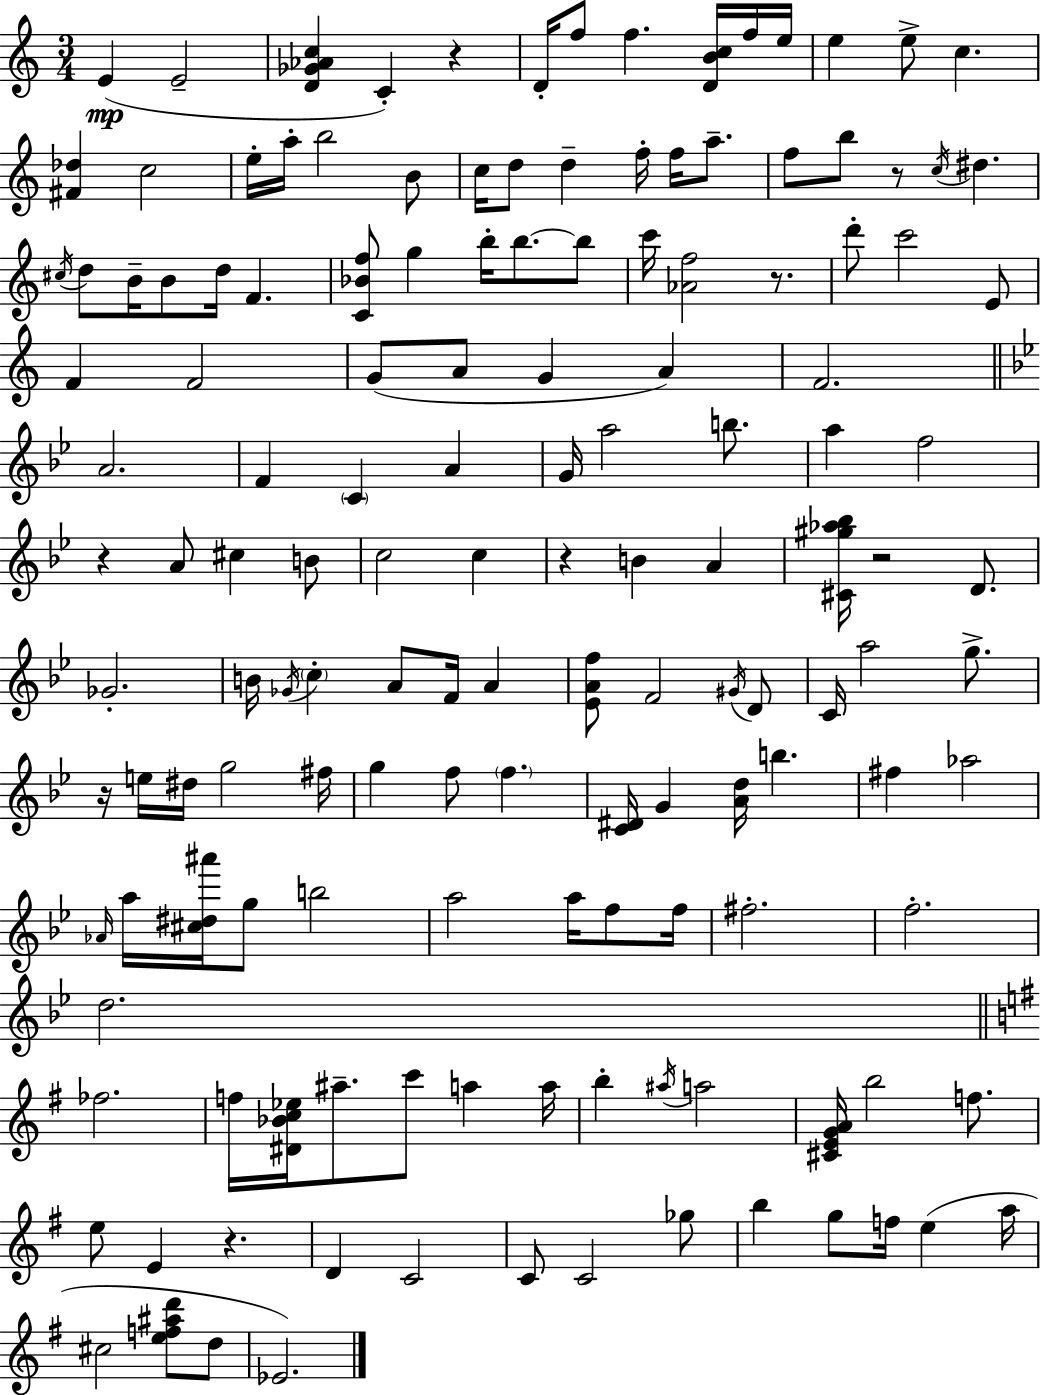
X:1
T:
M:3/4
L:1/8
K:C
(!mp!E2 !tenuto!E4 | [D_G_Ac]2 .C2) z2 | .D/2 f f3 [DBc]/2 f/2 e/2 | e2 !accent!e c3 |
[^F_d]2 c4 | .e/2 .a/2 b4 B | c/2 d !tenuto!d2 .f/2 f/2 !tenuto!a3/2 | f b z {/c/2} ^d3 |
{/^c/2} d !tenuto!B/2 B d/2 F3 | [C_Bf] g2 .=b/2 =b3/2- =b | c'/2 [_Af]4 z3/2 | .d' c'4 E |
F2 F4 | (G A G2 A2) | F6 ||
K:Gm
A6 | F2 C2 A2 | G/2 a4 =b3/2 | a2 f4 |
z2 A ^c2 =B | c4 c2 | z2 =B2 A2 | [^C^g_ab]/2 z4 D3/2 |
._G6 | =B/2 {/_G/2} .c2 A F/2 A2 | [EAf] F4 {/^G/2} D | C/2 a4 !accent!g3/2 |
z/2 =e/2 ^d/2 g4 ^f/2 | g2 f f3 | [C^D]/2 G2 [A=d]/2 =b3 | ^f2 _a4 |
{_A/2} =a/2 [^c^d^a']/2 g =b4 | a4 a/2 f f/2 | .^f6 | .f6 |
d6 ||
K:G
_f6 | =f/2 [^D_Bc_e]/2 !tenuto!^a3/2 c' =a2 =a/2 | .b2 {/^a/2} =a4 | [^CEGA]/2 b4 =f3/2 |
e E2 z3 | D2 C4 | C C4 _g | b2 g =f/2 (e2 a/2 |
^c4 [e=f^ad'] d | _E6) |]